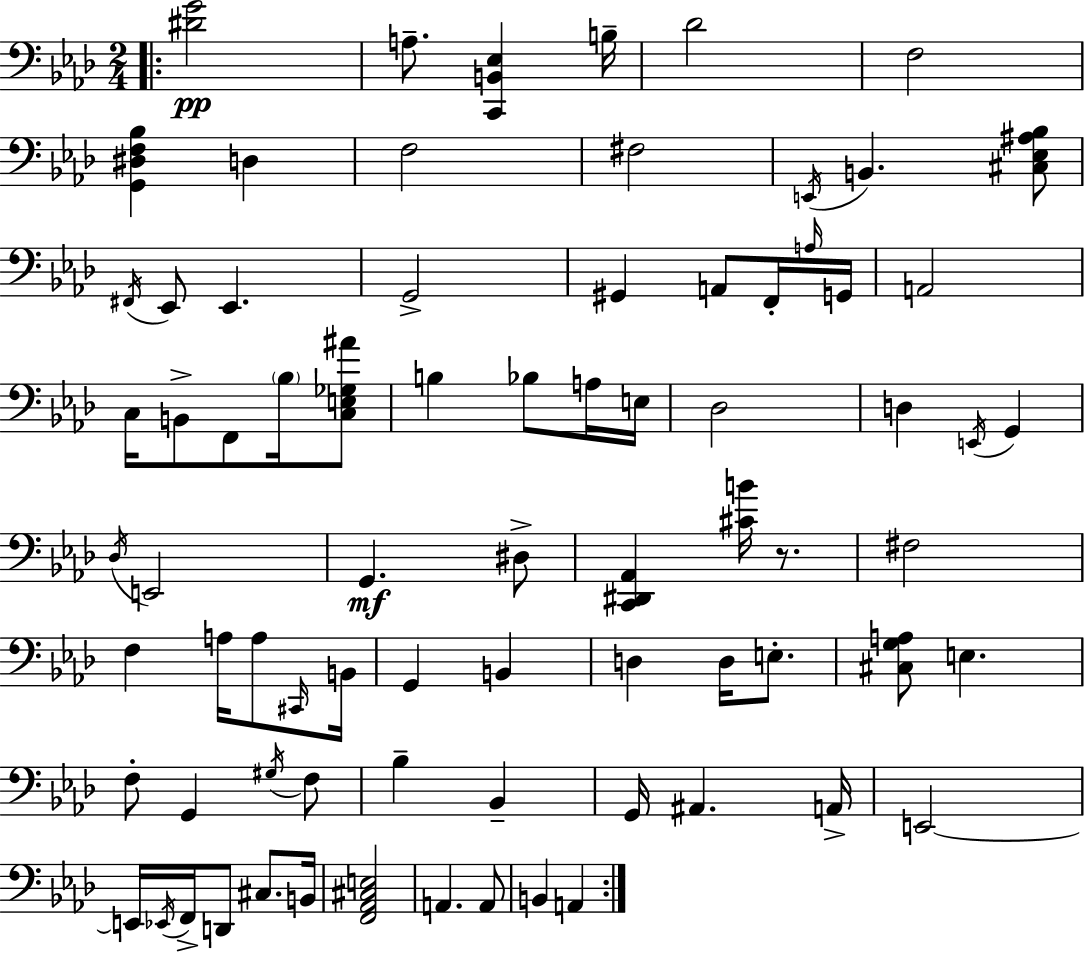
[D#4,G4]/h A3/e. [C2,B2,Eb3]/q B3/s Db4/h F3/h [G2,D#3,F3,Bb3]/q D3/q F3/h F#3/h {E2/s} B2/q. [C#3,Eb3,A#3,Bb3]/e {F#2/s} Eb2/e Eb2/q. G2/h G#2/q A2/e F2/s {A3/s} G2/s A2/h C3/s B2/e F2/e Bb3/s [C3,E3,Gb3,A#4]/e B3/q Bb3/e A3/s E3/s Db3/h D3/q {E2/s} G2/q {Db3/s} E2/h G2/q. D#3/e [C2,D#2,Ab2]/q [C#4,B4]/s R/e. F#3/h F3/q A3/s A3/e {C#2/s} B2/s G2/q B2/q D3/q D3/s E3/e. [C#3,G3,A3]/e E3/q. F3/e G2/q {G#3/s} F3/e Bb3/q Bb2/q G2/s A#2/q. A2/s E2/h E2/s {Eb2/s} F2/s D2/e C#3/e. B2/s [F2,Ab2,C#3,E3]/h A2/q. A2/e B2/q A2/q